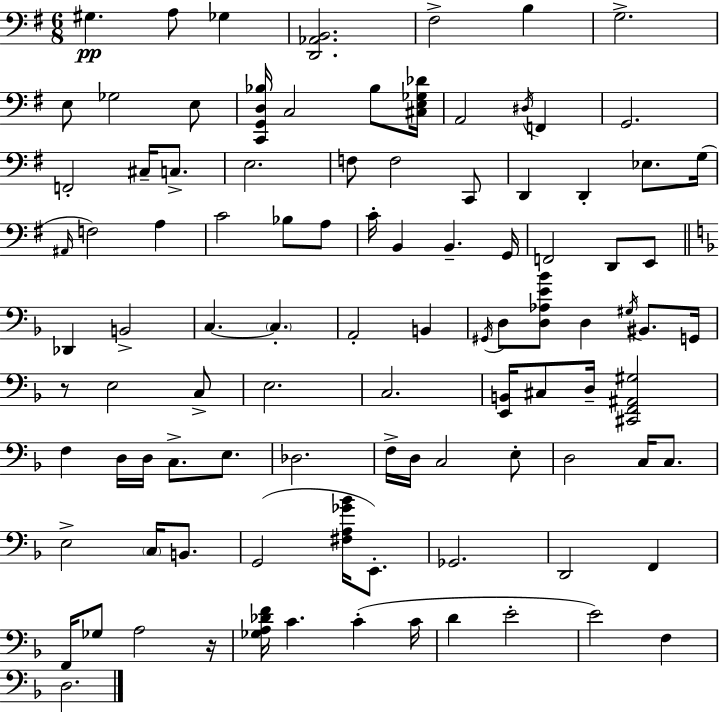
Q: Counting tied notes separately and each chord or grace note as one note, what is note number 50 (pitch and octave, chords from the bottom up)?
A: D3